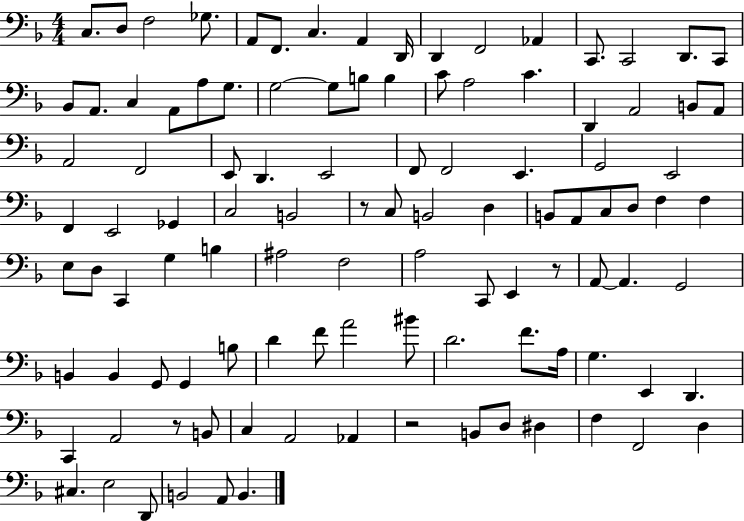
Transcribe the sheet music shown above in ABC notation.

X:1
T:
M:4/4
L:1/8
K:F clef=bass
C,3/2 D, F,4 _G,3/2 | A,, F,,3/2 C,3 A,,2 D,,/2 | D,,2 F,,4 _A,,2 | C,,3/2 C,,4 D,,3/2 C,, |
B,, A,,3/2 C,2 A,, A, G,3/2 | G,4- G, =B, =B,2 | C A,4 C3 | D,,2 A,,4 =B,, A,, |
A,,4 F,,4 | E,, D,,3 E,,4 | F,, F,,4 E,,3 | G,,4 E,,4 |
F,,2 E,,4 _G,,2 | C,4 =B,,4 | z C, =B,,4 D,2 | =B,, A,, C, D, F,2 F,2 |
E, D, C,,2 G,2 =B,2 | ^A,4 F,4 | A,4 C,, E,,2 z | A,,- A,,3 G,,4 |
=B,,2 =B,,2 G,, G,,2 =B, | D2 F A4 ^B | D6 F3/2 A,/2 | G,3 E,,2 D,,3 |
C,,2 A,,4 z =B,, | C,2 A,,4 _A,,2 | z4 =B,, D, ^D,2 | F,2 F,,4 D,2 |
^C,3 E,4 D,, | =B,,4 A,, =B,,3 |]